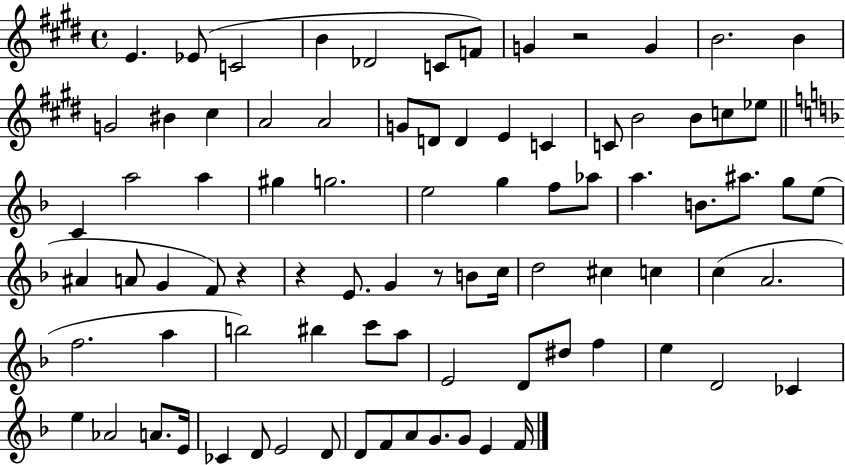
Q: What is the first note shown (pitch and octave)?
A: E4